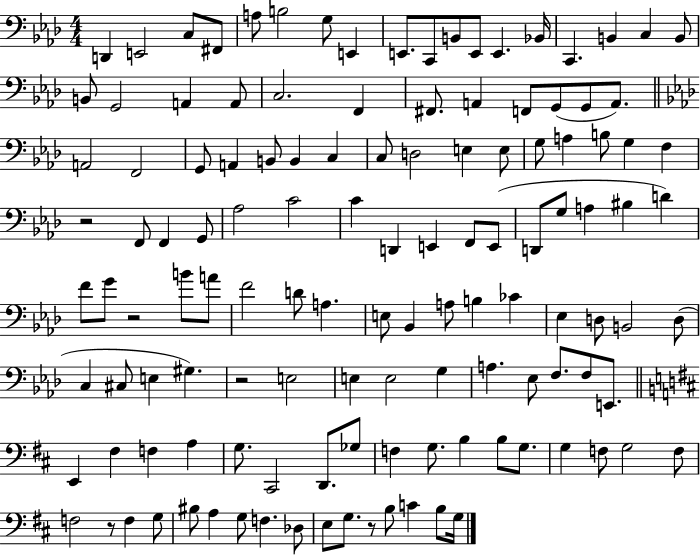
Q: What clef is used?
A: bass